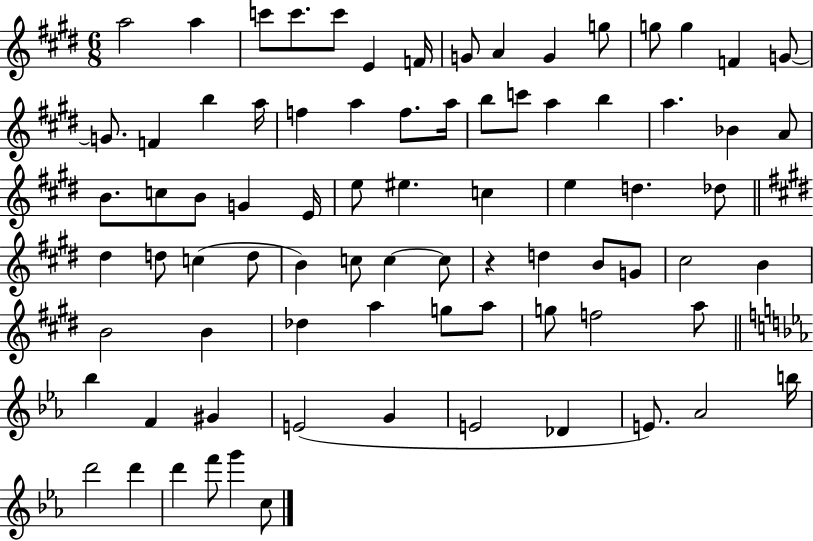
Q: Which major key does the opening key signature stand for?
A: E major